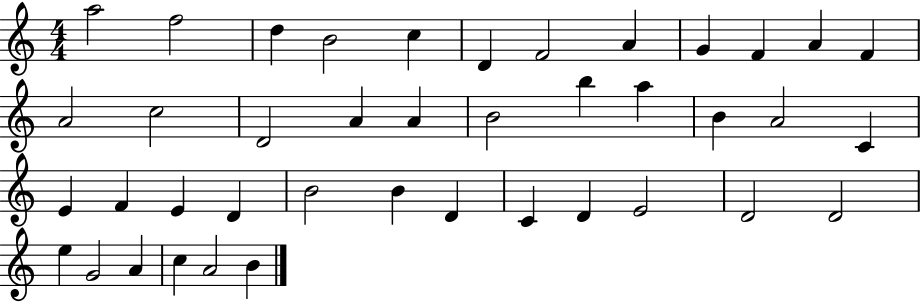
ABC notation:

X:1
T:
M:4/4
L:1/8
K:C
a4 f4 | d2 B4 c2 | D2 F4 A2 | G2 F2 A2 F2 |
A4 c4 | D4 A2 A2 | B4 b2 a2 | B2 A4 C2 |
E2 F2 E2 D2 | B4 B2 D2 | C2 D2 E4 | D4 D4 |
e2 G4 A2 | c2 A4 B2 |]